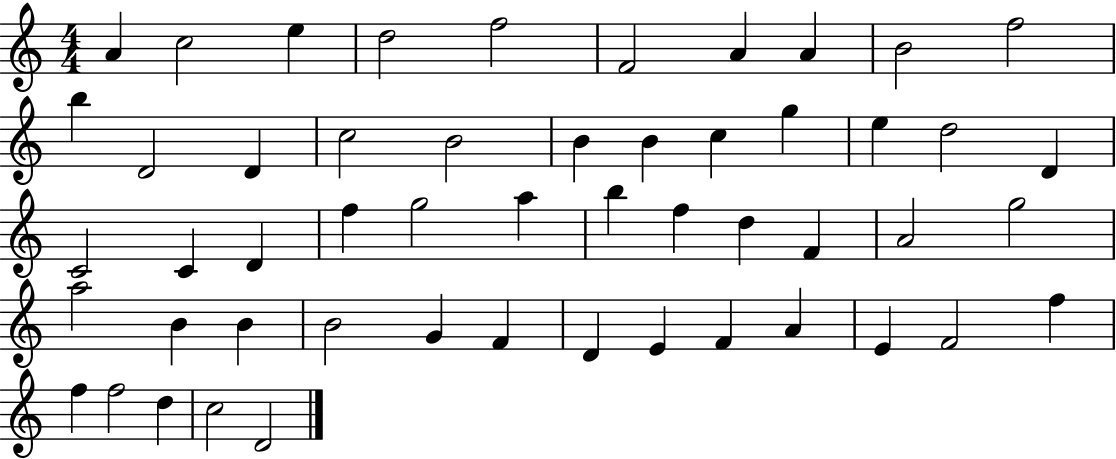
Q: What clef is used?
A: treble